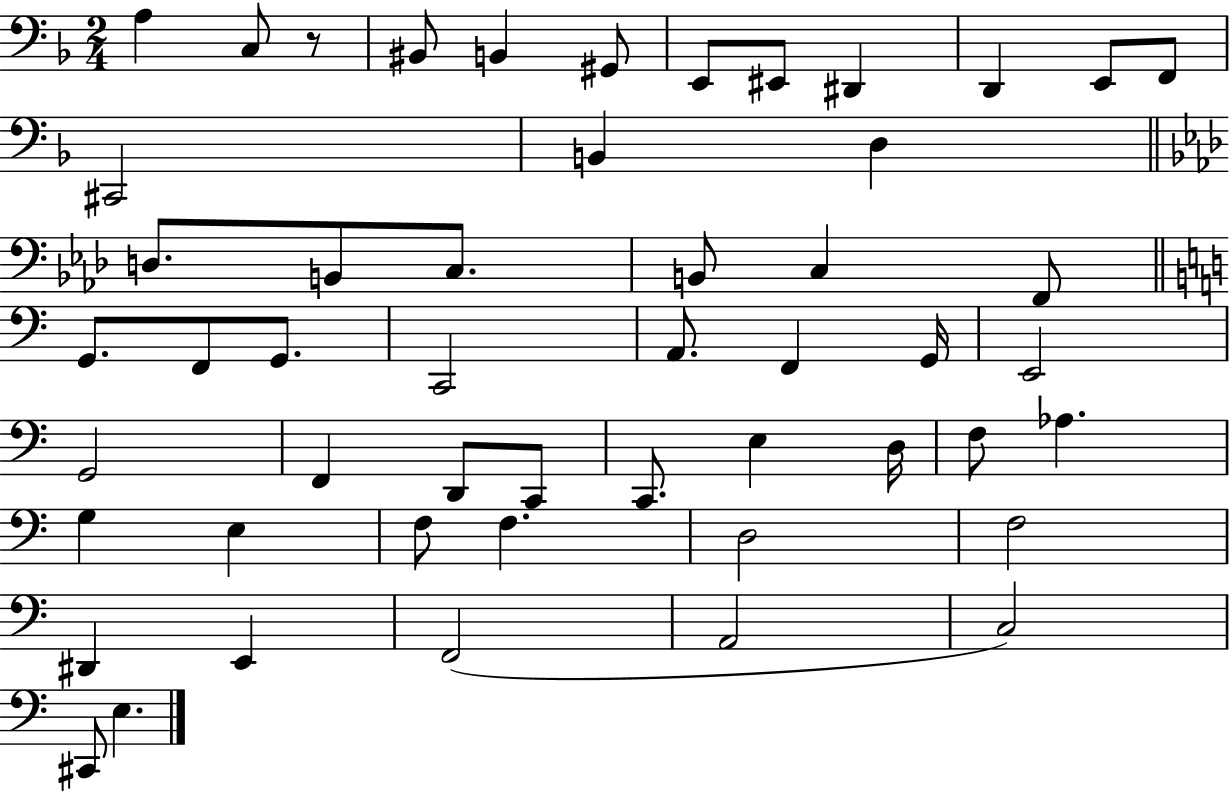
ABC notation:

X:1
T:
M:2/4
L:1/8
K:F clef=bass
A,2 C, z | ^B,, =B,,2 ^G,, | E,, ^E,, ^D,,2 | D,,2 E,, F,, |
^C,,4 | =B,,2 D,2 ||
K:Fm clef=bass
=D,3/2 =B,, C,3/2 | =B,, C,2 F,, ||
K:C clef=bass
G,,3/2 F,, G,,3/2 | C,,4 | A,,3/2 F,,2 G,,/2 | E,,4 |
G,,4 | F,,2 D,, C,, | C,,3/2 E,2 D,/2 | F, _A,3 |
G,2 E,2 | F, F,3 | D,4 | F,4 |
^D,,2 E,,2 | (F,,4 | A,,4 | C,4) |
^C,, E,3 |]